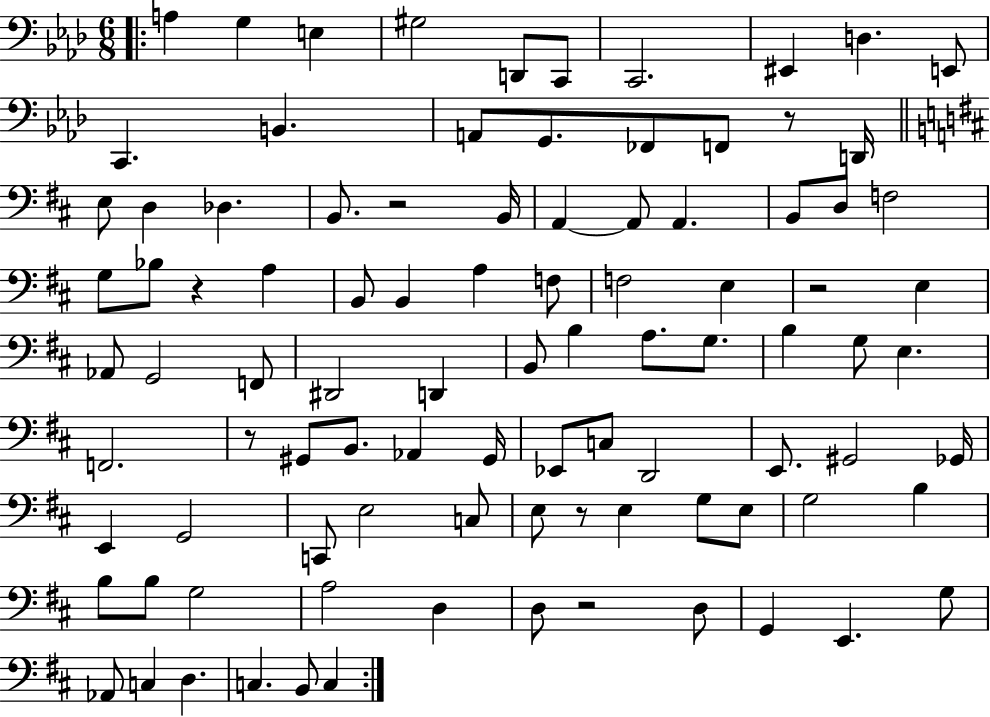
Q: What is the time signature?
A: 6/8